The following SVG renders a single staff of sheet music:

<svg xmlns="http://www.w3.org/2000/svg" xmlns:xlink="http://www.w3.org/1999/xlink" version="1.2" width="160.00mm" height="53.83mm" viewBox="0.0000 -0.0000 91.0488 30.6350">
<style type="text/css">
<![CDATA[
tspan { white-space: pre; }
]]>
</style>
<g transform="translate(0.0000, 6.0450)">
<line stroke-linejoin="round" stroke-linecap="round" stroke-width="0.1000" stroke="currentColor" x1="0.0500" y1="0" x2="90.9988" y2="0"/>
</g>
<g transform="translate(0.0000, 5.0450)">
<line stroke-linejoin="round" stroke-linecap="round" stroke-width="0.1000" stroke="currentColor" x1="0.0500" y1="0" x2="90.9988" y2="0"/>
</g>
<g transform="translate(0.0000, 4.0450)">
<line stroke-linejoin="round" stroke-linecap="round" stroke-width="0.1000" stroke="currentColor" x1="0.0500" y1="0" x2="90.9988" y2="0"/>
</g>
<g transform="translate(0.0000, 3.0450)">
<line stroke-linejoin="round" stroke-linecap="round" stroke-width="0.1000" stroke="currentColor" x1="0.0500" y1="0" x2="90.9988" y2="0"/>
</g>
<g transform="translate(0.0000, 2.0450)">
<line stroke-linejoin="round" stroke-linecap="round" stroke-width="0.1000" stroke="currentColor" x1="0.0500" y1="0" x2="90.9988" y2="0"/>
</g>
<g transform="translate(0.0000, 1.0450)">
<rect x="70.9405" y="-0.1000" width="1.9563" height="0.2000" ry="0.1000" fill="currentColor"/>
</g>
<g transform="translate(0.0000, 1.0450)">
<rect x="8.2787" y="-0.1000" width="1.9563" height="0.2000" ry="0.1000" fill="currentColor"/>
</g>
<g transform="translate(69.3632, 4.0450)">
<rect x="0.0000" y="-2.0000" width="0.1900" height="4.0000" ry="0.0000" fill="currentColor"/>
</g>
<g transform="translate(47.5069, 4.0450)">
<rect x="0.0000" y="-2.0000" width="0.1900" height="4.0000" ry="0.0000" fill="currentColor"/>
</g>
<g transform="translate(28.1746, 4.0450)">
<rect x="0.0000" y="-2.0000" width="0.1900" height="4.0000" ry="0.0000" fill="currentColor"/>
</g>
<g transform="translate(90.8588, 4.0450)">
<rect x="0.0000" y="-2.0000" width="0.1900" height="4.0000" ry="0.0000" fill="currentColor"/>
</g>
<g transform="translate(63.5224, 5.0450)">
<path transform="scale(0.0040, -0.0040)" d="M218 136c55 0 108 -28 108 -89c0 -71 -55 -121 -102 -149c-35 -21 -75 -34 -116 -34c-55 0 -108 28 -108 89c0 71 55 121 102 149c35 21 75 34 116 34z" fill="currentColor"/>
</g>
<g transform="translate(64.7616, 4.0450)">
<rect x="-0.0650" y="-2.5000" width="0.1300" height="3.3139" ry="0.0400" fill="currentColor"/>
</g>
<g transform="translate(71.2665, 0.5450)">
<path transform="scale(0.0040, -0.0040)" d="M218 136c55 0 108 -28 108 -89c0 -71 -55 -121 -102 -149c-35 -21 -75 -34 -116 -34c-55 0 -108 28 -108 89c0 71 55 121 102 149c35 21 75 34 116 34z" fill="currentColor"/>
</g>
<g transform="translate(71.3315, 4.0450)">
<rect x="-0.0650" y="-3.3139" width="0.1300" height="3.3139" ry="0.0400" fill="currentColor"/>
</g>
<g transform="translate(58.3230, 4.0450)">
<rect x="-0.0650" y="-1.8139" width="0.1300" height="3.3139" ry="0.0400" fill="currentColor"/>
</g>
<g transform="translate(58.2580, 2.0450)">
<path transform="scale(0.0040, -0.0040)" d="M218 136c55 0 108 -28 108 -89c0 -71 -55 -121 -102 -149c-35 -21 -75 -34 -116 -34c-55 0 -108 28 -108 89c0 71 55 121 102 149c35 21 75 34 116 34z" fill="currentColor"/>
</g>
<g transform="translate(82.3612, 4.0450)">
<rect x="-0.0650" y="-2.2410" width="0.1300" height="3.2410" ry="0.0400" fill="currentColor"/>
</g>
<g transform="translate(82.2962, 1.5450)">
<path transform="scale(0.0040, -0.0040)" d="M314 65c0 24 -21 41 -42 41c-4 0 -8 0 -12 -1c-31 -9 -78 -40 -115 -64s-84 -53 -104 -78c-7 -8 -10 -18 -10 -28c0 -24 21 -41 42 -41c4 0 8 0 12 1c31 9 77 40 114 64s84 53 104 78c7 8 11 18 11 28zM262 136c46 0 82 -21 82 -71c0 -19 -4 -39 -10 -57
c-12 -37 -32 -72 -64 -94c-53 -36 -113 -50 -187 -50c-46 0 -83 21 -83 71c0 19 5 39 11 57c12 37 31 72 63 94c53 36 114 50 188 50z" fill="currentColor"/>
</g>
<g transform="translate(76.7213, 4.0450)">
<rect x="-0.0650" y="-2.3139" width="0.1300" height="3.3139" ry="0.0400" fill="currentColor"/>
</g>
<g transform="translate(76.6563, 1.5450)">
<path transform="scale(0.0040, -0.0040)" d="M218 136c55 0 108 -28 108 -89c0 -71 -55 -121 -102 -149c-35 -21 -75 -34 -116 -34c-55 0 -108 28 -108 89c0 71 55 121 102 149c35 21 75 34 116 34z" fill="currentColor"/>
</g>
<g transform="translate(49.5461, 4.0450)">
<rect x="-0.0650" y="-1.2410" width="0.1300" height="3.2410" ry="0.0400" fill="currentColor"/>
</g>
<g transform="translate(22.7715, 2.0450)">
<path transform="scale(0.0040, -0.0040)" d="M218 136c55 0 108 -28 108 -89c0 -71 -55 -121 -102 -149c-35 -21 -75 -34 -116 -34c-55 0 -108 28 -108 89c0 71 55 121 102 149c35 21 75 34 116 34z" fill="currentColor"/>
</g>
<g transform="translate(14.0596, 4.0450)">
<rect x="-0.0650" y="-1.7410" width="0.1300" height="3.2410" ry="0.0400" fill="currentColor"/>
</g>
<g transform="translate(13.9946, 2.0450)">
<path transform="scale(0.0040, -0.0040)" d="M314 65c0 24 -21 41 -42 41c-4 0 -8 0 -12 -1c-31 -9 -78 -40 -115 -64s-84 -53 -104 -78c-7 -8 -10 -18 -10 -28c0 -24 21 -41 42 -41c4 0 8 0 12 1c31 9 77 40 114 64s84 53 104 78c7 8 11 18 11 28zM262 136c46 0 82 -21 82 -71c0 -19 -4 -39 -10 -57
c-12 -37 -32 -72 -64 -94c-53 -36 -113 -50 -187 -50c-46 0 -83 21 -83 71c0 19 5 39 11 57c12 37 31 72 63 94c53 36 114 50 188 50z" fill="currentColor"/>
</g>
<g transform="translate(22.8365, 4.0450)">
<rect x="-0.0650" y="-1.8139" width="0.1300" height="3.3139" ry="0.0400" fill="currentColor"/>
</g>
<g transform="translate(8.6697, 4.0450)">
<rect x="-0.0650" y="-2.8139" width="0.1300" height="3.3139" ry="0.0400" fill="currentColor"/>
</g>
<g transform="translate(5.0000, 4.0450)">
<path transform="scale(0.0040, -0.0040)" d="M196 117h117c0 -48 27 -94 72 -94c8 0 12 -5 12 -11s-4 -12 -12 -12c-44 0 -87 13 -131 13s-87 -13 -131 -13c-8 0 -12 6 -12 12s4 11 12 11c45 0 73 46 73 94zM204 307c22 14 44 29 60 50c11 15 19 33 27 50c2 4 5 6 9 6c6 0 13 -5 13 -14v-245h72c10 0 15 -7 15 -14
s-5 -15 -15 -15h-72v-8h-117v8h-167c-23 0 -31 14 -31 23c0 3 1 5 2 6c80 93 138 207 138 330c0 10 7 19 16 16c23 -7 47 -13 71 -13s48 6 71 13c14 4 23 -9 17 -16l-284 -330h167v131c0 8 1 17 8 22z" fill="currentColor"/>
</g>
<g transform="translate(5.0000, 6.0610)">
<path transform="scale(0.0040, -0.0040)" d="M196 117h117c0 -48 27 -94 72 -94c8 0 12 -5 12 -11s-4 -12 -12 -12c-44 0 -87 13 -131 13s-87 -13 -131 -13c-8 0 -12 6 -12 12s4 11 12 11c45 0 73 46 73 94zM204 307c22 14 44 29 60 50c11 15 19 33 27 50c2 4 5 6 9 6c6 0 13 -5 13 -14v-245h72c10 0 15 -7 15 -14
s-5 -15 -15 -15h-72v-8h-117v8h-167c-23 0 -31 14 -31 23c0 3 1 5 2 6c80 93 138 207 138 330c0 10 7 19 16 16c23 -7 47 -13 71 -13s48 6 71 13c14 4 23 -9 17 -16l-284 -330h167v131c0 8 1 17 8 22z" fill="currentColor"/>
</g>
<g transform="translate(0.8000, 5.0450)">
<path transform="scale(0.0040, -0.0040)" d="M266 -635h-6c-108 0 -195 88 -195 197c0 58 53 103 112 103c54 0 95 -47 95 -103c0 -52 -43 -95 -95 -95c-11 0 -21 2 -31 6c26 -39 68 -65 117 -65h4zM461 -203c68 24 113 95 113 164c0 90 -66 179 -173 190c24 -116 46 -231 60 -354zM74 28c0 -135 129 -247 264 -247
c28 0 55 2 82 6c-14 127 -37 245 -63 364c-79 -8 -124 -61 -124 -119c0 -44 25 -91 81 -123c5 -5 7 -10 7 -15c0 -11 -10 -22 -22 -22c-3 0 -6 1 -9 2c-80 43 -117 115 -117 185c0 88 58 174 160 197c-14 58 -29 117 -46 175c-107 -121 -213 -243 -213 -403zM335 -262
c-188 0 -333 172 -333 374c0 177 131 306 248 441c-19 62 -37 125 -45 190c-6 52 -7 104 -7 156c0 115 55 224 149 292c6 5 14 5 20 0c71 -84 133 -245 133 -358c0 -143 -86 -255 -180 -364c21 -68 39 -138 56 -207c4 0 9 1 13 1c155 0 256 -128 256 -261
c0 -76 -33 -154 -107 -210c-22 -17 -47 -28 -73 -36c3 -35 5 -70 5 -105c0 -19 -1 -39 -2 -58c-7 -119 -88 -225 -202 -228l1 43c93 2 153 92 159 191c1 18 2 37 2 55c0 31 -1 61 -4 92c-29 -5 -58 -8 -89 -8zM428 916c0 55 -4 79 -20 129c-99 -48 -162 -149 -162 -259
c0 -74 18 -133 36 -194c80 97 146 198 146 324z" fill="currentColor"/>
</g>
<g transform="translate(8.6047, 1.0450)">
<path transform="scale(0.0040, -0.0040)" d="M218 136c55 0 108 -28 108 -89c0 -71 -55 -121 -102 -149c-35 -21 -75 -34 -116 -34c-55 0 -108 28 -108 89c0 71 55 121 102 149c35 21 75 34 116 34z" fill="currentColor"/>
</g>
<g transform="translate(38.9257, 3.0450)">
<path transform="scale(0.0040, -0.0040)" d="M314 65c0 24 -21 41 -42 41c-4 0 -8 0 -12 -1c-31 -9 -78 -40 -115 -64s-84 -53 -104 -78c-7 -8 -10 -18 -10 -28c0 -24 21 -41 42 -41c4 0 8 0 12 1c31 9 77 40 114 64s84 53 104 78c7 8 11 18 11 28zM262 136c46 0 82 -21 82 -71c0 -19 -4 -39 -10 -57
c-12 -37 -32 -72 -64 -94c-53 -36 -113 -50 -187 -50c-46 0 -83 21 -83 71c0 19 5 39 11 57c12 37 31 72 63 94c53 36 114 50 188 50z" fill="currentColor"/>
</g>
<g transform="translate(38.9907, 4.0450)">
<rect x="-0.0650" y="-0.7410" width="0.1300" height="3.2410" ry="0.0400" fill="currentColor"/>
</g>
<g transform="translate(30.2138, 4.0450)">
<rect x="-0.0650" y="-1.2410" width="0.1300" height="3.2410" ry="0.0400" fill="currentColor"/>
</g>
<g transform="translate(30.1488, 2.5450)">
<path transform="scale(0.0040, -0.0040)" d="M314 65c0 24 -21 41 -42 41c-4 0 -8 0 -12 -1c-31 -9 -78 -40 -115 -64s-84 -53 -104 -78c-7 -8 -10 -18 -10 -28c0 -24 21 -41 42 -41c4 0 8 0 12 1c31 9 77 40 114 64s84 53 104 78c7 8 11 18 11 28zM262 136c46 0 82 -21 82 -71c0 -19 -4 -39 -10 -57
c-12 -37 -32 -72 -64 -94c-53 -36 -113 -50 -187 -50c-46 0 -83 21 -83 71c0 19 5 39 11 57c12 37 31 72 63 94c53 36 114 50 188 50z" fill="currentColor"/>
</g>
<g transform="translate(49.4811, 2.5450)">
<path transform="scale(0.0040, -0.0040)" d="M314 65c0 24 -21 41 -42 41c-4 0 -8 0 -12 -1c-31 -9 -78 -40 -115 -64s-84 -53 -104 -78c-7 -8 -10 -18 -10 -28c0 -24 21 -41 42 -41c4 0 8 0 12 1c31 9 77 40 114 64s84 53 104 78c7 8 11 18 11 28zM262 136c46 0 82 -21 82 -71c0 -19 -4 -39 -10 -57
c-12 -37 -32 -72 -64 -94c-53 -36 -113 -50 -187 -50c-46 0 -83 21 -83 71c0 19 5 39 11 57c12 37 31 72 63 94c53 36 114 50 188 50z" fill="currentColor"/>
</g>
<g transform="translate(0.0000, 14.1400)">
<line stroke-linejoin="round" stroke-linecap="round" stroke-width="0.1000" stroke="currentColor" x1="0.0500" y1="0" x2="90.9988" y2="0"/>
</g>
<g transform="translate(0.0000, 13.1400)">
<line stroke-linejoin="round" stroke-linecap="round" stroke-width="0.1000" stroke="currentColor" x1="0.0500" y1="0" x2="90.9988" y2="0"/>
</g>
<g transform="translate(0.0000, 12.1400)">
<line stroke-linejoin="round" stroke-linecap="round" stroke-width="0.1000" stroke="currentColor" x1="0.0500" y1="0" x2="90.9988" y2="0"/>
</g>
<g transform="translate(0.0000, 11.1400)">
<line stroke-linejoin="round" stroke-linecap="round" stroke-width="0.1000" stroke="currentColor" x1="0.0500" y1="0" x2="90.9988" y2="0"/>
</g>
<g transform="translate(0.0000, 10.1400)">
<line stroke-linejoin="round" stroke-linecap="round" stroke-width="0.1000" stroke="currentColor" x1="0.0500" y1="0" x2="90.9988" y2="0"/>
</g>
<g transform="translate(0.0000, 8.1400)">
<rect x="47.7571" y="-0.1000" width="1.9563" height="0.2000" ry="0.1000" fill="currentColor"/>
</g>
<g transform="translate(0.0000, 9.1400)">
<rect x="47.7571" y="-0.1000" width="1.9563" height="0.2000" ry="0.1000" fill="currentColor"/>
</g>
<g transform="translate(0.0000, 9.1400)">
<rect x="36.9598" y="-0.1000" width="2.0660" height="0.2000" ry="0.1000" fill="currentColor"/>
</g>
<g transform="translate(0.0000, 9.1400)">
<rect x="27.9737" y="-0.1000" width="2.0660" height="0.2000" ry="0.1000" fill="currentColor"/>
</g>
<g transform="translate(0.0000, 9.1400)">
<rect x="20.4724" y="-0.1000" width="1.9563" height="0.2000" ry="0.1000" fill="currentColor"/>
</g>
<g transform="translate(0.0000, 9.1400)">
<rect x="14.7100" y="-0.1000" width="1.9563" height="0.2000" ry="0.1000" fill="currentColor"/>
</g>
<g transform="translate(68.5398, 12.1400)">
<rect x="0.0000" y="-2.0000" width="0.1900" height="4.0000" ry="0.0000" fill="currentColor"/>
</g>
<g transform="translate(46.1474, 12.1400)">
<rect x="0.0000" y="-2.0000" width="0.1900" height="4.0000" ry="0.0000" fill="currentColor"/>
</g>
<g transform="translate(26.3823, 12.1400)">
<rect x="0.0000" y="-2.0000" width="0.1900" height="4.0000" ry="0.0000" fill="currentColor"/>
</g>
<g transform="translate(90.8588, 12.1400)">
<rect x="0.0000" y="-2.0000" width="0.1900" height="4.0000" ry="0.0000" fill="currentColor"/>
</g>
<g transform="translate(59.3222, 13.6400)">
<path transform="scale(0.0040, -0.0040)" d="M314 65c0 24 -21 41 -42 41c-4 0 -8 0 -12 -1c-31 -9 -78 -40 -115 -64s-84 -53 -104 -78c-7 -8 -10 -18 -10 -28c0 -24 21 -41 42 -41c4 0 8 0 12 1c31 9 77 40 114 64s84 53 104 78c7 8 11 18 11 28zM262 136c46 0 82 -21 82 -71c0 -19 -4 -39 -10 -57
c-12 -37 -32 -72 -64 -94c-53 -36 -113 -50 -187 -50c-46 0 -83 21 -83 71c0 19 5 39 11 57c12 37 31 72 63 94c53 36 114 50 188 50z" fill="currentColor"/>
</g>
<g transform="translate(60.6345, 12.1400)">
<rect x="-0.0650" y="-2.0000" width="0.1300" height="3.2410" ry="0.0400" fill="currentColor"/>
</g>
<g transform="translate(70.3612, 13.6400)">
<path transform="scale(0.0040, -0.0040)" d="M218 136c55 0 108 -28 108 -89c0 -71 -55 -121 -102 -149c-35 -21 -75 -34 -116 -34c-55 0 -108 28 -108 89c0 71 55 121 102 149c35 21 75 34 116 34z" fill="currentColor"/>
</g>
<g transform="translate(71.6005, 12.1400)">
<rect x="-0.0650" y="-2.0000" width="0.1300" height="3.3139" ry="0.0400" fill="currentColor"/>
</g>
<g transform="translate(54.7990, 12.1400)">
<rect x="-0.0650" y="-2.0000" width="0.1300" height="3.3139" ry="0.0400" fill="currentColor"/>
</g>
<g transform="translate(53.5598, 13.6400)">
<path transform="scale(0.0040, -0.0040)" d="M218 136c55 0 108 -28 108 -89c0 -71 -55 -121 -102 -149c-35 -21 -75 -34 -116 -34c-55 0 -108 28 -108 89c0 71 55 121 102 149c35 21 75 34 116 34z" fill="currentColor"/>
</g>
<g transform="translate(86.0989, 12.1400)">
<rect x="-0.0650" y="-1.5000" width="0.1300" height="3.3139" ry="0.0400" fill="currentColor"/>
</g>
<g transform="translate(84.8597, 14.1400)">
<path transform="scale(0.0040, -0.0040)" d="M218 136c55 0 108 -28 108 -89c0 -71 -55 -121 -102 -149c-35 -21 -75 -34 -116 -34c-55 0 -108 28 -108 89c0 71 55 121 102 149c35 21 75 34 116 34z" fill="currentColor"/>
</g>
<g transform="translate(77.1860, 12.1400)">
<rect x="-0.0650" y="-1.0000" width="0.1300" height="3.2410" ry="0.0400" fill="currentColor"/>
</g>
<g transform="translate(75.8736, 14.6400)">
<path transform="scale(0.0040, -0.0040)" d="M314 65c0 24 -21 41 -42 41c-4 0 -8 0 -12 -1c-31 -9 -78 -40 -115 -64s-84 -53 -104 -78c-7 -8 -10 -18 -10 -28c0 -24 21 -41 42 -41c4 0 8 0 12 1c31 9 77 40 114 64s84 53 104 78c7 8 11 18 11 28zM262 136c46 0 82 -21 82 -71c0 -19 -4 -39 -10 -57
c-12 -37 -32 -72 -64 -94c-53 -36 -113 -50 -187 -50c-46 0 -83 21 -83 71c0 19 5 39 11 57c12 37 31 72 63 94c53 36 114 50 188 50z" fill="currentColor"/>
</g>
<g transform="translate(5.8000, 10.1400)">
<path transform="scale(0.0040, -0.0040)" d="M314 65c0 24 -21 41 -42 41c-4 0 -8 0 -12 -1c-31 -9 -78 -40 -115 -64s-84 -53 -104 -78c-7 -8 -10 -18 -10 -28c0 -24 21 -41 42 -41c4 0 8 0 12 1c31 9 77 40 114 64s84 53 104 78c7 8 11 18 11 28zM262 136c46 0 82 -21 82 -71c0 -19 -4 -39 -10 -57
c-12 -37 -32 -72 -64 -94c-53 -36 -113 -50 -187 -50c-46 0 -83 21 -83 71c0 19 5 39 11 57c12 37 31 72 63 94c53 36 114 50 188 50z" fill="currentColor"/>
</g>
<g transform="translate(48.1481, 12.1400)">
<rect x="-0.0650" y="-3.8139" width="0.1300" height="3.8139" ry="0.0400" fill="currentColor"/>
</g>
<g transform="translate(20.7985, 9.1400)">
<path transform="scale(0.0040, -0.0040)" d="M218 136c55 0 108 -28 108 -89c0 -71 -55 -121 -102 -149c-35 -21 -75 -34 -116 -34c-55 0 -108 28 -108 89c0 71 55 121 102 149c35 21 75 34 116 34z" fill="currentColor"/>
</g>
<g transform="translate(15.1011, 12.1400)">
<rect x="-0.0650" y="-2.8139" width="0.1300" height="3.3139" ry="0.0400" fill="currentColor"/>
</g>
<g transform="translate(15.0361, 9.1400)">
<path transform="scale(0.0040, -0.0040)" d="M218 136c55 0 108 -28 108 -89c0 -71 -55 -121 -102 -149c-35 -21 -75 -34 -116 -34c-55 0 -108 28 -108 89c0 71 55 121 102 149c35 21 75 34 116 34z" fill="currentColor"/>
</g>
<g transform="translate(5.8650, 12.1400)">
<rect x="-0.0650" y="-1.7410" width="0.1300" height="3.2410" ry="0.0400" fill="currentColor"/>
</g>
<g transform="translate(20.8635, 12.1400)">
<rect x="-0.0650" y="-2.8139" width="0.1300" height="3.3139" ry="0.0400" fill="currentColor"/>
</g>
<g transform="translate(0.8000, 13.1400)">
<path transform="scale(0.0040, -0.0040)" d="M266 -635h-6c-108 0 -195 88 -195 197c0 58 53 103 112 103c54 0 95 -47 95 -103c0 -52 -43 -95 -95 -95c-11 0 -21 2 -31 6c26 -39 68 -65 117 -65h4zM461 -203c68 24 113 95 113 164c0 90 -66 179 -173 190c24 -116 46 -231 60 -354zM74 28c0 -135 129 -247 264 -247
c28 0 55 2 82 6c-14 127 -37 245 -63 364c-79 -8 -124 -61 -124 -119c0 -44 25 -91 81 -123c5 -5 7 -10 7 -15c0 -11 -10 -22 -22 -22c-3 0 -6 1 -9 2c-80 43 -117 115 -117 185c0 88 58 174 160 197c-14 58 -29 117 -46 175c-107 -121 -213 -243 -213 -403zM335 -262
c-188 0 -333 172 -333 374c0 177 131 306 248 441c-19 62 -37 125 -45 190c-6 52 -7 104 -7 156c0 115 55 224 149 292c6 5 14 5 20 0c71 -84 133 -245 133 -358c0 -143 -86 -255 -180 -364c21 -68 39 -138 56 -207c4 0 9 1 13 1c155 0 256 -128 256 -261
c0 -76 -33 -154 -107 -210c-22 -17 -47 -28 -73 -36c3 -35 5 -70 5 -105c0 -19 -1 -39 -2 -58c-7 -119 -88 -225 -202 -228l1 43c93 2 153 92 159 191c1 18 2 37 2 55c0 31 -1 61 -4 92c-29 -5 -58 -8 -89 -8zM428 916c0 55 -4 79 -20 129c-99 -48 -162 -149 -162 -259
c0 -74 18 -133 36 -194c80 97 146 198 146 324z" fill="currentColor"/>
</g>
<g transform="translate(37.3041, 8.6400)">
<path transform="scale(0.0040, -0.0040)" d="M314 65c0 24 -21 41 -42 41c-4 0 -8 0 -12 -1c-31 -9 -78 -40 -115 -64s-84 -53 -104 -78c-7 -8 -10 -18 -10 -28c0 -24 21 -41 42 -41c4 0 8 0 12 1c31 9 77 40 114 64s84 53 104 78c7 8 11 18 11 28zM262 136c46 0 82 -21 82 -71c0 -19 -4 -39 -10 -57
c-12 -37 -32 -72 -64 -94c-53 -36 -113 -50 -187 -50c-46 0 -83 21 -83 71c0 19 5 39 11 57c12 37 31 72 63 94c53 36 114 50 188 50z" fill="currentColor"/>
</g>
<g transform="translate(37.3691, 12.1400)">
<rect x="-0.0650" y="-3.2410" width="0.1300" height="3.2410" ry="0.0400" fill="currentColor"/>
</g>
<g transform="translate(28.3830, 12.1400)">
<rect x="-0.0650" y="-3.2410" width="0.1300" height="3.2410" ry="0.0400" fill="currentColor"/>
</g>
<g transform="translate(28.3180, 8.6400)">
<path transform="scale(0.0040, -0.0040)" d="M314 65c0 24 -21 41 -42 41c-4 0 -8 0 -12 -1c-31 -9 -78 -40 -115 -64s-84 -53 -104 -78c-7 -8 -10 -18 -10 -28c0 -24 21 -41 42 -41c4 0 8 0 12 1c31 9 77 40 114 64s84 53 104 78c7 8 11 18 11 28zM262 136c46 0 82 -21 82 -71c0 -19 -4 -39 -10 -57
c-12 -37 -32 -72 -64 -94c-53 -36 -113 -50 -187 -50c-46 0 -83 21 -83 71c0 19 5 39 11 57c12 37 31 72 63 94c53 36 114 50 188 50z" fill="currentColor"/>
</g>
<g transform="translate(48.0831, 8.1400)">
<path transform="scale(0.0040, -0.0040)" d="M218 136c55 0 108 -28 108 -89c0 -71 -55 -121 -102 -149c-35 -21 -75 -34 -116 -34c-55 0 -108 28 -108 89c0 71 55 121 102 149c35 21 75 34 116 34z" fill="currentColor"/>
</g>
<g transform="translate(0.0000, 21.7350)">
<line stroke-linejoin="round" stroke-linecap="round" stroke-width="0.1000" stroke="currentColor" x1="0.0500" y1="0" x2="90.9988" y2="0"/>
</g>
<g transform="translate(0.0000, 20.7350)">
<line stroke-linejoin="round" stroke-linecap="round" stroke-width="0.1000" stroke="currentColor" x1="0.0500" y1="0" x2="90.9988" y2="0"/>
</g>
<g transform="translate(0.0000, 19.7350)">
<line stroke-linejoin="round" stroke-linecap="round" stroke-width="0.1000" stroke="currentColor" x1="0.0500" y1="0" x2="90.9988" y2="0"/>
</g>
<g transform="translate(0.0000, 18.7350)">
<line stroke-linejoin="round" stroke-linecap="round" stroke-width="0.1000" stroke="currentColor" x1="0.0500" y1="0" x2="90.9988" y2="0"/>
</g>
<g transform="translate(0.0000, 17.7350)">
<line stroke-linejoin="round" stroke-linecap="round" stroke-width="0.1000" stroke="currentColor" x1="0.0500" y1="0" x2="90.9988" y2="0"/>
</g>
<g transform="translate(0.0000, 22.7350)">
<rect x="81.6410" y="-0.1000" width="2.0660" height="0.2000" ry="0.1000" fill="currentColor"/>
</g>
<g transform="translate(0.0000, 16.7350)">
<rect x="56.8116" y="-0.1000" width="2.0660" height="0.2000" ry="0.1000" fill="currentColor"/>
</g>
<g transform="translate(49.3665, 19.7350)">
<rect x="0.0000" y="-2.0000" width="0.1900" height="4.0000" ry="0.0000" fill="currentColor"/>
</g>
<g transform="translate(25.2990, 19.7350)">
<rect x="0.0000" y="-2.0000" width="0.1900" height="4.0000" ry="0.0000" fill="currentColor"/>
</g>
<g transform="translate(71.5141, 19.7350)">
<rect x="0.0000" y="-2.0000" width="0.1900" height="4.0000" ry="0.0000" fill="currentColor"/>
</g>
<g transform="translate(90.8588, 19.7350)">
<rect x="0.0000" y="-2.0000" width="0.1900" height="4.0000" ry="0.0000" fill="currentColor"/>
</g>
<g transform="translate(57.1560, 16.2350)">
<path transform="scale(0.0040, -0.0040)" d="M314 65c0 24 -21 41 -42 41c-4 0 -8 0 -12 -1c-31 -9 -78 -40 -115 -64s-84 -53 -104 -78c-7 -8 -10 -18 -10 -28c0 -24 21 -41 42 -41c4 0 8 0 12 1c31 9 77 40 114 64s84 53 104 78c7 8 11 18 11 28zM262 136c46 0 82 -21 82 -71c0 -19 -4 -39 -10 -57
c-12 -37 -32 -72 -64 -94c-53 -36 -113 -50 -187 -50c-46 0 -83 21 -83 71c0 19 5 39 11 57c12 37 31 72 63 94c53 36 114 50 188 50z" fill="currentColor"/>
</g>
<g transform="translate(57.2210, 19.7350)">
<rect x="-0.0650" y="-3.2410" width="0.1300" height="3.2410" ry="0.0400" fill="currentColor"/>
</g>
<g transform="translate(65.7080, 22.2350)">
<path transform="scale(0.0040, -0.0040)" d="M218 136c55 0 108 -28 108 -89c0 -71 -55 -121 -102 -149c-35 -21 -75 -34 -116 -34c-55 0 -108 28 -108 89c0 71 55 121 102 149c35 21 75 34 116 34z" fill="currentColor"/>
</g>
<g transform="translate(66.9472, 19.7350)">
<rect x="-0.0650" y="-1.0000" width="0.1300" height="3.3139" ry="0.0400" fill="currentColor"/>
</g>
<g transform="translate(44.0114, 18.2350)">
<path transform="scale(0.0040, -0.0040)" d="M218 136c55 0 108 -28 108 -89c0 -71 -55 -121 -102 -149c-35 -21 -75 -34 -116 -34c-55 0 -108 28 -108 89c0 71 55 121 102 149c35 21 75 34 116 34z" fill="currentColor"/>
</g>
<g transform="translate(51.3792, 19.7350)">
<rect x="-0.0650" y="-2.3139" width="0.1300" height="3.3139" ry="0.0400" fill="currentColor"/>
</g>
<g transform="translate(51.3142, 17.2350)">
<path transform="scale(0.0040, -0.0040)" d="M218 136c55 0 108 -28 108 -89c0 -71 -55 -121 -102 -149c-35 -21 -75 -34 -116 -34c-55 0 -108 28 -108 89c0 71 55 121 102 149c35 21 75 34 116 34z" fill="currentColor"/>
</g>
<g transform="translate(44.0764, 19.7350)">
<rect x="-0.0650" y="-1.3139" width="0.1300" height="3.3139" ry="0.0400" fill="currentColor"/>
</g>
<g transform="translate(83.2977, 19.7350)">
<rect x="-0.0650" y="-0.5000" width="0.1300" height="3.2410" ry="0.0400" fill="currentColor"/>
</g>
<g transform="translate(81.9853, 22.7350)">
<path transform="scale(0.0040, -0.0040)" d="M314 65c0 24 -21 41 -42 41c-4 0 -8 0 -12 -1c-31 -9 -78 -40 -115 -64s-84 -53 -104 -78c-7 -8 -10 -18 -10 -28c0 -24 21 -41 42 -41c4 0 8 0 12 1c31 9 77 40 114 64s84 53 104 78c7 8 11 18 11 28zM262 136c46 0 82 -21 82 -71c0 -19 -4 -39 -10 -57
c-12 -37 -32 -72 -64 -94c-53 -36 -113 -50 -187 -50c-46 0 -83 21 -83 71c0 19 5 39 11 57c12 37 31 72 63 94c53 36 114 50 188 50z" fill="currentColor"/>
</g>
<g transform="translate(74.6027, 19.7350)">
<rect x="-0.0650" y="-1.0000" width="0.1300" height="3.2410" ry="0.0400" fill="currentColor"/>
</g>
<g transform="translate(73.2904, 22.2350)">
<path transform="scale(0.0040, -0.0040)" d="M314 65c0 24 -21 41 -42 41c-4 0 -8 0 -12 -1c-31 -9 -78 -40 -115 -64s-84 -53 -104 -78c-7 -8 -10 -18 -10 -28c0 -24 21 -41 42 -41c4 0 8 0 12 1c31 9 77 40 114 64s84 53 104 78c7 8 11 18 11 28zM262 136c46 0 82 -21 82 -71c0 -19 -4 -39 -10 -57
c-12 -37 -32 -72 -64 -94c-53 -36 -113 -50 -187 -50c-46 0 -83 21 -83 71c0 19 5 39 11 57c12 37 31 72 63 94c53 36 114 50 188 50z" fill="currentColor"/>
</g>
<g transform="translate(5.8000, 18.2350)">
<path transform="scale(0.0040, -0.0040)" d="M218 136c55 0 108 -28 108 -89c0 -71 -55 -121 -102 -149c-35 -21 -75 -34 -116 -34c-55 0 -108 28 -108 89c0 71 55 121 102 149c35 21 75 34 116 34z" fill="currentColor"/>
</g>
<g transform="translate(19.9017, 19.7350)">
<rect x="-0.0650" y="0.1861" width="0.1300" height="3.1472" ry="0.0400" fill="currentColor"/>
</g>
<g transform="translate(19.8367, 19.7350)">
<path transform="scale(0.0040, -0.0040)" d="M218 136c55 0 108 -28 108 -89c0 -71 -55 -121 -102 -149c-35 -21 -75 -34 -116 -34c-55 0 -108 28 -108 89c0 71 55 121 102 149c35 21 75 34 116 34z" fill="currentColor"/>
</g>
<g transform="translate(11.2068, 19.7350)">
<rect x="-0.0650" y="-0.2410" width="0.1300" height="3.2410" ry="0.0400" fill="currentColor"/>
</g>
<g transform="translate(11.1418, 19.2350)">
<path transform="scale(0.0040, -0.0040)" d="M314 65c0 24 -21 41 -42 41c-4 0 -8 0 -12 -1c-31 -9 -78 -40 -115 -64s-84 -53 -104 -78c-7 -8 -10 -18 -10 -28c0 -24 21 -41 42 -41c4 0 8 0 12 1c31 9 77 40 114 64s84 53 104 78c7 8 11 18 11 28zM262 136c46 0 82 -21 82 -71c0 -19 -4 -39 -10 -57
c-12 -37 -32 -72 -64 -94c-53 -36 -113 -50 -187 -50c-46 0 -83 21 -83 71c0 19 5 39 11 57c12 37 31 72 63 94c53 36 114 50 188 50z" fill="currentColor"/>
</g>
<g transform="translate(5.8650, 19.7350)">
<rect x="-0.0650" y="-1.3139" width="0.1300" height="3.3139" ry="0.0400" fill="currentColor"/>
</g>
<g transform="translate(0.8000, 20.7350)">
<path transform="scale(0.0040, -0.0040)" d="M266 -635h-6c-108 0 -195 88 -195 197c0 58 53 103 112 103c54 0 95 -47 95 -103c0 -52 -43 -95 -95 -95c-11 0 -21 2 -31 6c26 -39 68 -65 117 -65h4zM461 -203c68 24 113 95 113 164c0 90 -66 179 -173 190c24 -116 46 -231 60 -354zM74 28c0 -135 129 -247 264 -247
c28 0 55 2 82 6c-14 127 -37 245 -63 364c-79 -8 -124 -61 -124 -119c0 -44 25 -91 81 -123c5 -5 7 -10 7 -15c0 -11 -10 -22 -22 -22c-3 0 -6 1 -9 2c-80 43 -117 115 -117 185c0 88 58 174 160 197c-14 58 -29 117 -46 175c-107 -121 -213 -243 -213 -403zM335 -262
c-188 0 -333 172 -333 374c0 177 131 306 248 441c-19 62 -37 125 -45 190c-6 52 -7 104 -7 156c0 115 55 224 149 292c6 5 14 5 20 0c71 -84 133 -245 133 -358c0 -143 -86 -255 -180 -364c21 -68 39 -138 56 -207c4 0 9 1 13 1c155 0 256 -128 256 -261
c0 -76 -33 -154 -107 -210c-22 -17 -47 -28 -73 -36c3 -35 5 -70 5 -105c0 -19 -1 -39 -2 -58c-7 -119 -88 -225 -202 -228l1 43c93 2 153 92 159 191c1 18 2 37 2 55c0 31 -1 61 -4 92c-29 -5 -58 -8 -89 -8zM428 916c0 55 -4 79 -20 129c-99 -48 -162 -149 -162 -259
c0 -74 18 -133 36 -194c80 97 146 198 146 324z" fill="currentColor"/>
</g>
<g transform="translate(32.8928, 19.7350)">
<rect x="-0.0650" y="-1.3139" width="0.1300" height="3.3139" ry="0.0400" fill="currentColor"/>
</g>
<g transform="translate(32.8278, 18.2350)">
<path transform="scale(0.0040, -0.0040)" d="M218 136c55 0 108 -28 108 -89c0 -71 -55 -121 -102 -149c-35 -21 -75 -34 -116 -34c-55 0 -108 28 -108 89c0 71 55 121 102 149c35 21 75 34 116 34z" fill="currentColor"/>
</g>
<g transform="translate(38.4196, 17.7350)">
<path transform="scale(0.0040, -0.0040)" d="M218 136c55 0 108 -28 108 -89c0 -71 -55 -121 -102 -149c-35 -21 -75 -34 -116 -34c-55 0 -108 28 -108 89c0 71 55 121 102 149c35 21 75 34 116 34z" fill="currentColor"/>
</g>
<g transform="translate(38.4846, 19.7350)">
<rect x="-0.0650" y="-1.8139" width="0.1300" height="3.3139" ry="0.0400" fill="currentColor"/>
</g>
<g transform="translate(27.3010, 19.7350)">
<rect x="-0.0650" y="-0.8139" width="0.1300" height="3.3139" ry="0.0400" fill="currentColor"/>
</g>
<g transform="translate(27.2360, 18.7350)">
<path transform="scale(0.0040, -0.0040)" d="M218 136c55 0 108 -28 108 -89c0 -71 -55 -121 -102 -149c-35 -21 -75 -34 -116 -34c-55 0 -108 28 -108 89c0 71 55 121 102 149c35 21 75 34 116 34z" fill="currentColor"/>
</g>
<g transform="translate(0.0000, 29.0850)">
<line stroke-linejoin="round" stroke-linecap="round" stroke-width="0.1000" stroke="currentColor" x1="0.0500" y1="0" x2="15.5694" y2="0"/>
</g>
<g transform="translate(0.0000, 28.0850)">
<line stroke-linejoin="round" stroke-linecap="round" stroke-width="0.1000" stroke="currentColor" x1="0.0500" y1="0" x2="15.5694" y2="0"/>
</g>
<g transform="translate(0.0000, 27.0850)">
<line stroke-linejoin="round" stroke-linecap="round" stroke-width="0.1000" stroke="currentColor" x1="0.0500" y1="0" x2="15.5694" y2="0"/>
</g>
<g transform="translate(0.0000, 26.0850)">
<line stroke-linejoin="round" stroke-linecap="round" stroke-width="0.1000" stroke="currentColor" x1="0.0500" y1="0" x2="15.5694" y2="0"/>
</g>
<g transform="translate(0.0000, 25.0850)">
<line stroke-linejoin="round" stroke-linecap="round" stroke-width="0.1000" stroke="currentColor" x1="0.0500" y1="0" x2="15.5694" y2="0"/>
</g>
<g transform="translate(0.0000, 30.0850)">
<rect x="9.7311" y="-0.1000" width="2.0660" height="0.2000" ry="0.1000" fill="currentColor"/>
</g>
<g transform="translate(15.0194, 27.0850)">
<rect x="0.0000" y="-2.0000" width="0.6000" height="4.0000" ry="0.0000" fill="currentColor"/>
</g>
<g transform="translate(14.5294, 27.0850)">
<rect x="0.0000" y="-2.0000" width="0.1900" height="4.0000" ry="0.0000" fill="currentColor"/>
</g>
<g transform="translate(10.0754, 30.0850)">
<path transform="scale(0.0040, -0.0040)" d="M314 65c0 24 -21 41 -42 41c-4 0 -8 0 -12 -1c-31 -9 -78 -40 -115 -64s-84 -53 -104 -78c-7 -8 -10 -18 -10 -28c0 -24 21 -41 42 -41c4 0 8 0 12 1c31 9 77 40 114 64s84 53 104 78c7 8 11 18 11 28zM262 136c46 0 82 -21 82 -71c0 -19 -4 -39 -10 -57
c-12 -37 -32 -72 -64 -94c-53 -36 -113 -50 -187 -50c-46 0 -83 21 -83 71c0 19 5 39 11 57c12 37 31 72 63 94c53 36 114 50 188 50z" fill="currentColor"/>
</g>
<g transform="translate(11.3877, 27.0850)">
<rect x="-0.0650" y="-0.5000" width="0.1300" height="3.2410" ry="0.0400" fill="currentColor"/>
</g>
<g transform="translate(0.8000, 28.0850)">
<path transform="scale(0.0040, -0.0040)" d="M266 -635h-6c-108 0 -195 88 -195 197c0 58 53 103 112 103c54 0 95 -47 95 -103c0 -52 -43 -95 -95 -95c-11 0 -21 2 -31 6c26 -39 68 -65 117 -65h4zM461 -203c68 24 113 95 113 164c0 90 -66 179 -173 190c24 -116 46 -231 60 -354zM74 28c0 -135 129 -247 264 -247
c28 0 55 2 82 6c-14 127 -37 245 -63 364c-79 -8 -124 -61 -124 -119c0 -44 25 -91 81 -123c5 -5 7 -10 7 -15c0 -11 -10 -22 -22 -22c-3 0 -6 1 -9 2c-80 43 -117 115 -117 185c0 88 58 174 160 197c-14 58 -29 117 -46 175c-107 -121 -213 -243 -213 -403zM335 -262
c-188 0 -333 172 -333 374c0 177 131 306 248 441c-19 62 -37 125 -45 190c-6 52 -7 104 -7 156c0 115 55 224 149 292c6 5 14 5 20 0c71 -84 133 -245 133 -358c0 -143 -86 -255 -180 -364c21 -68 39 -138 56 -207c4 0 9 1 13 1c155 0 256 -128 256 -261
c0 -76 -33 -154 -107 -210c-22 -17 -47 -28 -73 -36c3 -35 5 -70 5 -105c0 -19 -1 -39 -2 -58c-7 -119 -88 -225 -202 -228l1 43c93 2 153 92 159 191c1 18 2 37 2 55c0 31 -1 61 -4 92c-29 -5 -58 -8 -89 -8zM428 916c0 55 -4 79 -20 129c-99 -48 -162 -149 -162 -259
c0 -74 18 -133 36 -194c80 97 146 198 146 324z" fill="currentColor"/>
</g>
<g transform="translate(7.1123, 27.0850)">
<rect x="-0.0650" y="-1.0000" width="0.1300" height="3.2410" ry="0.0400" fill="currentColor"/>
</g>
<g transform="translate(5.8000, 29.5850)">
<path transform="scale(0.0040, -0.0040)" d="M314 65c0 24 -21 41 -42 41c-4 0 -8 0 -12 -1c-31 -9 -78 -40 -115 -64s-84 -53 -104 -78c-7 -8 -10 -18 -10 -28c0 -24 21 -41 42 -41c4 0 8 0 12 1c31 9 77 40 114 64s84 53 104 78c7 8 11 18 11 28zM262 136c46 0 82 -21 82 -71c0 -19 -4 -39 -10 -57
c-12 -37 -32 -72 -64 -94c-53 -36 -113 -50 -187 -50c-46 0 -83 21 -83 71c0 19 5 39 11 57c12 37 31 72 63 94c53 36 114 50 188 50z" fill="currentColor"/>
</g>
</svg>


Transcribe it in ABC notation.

X:1
T:
M:4/4
L:1/8
K:C
a2 f4 f2 | e4 d4 | e4 f2 G2 | b2 g2 g4 |
f4 a2 a2 | b4 b4 | c'2 F2 F4 | F2 D4 E2 |
e2 c4 B2 | d2 e2 f2 e2 | g2 b4 D2 | D4 C4 |
D4 C4 |]